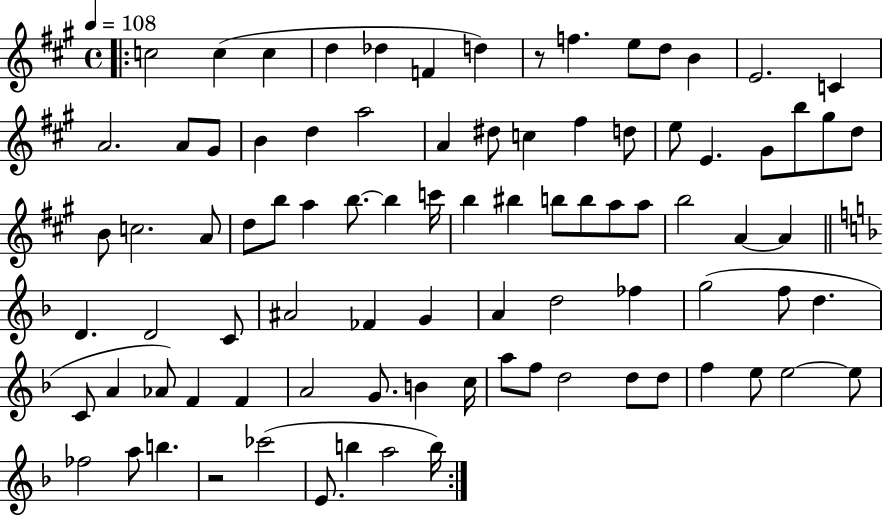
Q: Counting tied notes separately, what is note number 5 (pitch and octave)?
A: Db5